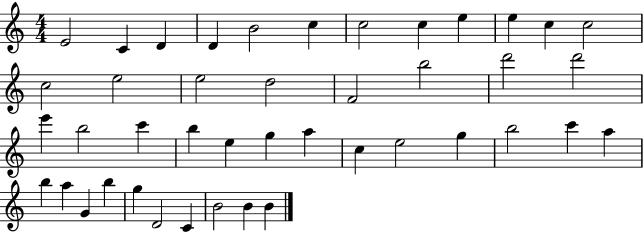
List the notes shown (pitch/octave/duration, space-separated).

E4/h C4/q D4/q D4/q B4/h C5/q C5/h C5/q E5/q E5/q C5/q C5/h C5/h E5/h E5/h D5/h F4/h B5/h D6/h D6/h E6/q B5/h C6/q B5/q E5/q G5/q A5/q C5/q E5/h G5/q B5/h C6/q A5/q B5/q A5/q G4/q B5/q G5/q D4/h C4/q B4/h B4/q B4/q